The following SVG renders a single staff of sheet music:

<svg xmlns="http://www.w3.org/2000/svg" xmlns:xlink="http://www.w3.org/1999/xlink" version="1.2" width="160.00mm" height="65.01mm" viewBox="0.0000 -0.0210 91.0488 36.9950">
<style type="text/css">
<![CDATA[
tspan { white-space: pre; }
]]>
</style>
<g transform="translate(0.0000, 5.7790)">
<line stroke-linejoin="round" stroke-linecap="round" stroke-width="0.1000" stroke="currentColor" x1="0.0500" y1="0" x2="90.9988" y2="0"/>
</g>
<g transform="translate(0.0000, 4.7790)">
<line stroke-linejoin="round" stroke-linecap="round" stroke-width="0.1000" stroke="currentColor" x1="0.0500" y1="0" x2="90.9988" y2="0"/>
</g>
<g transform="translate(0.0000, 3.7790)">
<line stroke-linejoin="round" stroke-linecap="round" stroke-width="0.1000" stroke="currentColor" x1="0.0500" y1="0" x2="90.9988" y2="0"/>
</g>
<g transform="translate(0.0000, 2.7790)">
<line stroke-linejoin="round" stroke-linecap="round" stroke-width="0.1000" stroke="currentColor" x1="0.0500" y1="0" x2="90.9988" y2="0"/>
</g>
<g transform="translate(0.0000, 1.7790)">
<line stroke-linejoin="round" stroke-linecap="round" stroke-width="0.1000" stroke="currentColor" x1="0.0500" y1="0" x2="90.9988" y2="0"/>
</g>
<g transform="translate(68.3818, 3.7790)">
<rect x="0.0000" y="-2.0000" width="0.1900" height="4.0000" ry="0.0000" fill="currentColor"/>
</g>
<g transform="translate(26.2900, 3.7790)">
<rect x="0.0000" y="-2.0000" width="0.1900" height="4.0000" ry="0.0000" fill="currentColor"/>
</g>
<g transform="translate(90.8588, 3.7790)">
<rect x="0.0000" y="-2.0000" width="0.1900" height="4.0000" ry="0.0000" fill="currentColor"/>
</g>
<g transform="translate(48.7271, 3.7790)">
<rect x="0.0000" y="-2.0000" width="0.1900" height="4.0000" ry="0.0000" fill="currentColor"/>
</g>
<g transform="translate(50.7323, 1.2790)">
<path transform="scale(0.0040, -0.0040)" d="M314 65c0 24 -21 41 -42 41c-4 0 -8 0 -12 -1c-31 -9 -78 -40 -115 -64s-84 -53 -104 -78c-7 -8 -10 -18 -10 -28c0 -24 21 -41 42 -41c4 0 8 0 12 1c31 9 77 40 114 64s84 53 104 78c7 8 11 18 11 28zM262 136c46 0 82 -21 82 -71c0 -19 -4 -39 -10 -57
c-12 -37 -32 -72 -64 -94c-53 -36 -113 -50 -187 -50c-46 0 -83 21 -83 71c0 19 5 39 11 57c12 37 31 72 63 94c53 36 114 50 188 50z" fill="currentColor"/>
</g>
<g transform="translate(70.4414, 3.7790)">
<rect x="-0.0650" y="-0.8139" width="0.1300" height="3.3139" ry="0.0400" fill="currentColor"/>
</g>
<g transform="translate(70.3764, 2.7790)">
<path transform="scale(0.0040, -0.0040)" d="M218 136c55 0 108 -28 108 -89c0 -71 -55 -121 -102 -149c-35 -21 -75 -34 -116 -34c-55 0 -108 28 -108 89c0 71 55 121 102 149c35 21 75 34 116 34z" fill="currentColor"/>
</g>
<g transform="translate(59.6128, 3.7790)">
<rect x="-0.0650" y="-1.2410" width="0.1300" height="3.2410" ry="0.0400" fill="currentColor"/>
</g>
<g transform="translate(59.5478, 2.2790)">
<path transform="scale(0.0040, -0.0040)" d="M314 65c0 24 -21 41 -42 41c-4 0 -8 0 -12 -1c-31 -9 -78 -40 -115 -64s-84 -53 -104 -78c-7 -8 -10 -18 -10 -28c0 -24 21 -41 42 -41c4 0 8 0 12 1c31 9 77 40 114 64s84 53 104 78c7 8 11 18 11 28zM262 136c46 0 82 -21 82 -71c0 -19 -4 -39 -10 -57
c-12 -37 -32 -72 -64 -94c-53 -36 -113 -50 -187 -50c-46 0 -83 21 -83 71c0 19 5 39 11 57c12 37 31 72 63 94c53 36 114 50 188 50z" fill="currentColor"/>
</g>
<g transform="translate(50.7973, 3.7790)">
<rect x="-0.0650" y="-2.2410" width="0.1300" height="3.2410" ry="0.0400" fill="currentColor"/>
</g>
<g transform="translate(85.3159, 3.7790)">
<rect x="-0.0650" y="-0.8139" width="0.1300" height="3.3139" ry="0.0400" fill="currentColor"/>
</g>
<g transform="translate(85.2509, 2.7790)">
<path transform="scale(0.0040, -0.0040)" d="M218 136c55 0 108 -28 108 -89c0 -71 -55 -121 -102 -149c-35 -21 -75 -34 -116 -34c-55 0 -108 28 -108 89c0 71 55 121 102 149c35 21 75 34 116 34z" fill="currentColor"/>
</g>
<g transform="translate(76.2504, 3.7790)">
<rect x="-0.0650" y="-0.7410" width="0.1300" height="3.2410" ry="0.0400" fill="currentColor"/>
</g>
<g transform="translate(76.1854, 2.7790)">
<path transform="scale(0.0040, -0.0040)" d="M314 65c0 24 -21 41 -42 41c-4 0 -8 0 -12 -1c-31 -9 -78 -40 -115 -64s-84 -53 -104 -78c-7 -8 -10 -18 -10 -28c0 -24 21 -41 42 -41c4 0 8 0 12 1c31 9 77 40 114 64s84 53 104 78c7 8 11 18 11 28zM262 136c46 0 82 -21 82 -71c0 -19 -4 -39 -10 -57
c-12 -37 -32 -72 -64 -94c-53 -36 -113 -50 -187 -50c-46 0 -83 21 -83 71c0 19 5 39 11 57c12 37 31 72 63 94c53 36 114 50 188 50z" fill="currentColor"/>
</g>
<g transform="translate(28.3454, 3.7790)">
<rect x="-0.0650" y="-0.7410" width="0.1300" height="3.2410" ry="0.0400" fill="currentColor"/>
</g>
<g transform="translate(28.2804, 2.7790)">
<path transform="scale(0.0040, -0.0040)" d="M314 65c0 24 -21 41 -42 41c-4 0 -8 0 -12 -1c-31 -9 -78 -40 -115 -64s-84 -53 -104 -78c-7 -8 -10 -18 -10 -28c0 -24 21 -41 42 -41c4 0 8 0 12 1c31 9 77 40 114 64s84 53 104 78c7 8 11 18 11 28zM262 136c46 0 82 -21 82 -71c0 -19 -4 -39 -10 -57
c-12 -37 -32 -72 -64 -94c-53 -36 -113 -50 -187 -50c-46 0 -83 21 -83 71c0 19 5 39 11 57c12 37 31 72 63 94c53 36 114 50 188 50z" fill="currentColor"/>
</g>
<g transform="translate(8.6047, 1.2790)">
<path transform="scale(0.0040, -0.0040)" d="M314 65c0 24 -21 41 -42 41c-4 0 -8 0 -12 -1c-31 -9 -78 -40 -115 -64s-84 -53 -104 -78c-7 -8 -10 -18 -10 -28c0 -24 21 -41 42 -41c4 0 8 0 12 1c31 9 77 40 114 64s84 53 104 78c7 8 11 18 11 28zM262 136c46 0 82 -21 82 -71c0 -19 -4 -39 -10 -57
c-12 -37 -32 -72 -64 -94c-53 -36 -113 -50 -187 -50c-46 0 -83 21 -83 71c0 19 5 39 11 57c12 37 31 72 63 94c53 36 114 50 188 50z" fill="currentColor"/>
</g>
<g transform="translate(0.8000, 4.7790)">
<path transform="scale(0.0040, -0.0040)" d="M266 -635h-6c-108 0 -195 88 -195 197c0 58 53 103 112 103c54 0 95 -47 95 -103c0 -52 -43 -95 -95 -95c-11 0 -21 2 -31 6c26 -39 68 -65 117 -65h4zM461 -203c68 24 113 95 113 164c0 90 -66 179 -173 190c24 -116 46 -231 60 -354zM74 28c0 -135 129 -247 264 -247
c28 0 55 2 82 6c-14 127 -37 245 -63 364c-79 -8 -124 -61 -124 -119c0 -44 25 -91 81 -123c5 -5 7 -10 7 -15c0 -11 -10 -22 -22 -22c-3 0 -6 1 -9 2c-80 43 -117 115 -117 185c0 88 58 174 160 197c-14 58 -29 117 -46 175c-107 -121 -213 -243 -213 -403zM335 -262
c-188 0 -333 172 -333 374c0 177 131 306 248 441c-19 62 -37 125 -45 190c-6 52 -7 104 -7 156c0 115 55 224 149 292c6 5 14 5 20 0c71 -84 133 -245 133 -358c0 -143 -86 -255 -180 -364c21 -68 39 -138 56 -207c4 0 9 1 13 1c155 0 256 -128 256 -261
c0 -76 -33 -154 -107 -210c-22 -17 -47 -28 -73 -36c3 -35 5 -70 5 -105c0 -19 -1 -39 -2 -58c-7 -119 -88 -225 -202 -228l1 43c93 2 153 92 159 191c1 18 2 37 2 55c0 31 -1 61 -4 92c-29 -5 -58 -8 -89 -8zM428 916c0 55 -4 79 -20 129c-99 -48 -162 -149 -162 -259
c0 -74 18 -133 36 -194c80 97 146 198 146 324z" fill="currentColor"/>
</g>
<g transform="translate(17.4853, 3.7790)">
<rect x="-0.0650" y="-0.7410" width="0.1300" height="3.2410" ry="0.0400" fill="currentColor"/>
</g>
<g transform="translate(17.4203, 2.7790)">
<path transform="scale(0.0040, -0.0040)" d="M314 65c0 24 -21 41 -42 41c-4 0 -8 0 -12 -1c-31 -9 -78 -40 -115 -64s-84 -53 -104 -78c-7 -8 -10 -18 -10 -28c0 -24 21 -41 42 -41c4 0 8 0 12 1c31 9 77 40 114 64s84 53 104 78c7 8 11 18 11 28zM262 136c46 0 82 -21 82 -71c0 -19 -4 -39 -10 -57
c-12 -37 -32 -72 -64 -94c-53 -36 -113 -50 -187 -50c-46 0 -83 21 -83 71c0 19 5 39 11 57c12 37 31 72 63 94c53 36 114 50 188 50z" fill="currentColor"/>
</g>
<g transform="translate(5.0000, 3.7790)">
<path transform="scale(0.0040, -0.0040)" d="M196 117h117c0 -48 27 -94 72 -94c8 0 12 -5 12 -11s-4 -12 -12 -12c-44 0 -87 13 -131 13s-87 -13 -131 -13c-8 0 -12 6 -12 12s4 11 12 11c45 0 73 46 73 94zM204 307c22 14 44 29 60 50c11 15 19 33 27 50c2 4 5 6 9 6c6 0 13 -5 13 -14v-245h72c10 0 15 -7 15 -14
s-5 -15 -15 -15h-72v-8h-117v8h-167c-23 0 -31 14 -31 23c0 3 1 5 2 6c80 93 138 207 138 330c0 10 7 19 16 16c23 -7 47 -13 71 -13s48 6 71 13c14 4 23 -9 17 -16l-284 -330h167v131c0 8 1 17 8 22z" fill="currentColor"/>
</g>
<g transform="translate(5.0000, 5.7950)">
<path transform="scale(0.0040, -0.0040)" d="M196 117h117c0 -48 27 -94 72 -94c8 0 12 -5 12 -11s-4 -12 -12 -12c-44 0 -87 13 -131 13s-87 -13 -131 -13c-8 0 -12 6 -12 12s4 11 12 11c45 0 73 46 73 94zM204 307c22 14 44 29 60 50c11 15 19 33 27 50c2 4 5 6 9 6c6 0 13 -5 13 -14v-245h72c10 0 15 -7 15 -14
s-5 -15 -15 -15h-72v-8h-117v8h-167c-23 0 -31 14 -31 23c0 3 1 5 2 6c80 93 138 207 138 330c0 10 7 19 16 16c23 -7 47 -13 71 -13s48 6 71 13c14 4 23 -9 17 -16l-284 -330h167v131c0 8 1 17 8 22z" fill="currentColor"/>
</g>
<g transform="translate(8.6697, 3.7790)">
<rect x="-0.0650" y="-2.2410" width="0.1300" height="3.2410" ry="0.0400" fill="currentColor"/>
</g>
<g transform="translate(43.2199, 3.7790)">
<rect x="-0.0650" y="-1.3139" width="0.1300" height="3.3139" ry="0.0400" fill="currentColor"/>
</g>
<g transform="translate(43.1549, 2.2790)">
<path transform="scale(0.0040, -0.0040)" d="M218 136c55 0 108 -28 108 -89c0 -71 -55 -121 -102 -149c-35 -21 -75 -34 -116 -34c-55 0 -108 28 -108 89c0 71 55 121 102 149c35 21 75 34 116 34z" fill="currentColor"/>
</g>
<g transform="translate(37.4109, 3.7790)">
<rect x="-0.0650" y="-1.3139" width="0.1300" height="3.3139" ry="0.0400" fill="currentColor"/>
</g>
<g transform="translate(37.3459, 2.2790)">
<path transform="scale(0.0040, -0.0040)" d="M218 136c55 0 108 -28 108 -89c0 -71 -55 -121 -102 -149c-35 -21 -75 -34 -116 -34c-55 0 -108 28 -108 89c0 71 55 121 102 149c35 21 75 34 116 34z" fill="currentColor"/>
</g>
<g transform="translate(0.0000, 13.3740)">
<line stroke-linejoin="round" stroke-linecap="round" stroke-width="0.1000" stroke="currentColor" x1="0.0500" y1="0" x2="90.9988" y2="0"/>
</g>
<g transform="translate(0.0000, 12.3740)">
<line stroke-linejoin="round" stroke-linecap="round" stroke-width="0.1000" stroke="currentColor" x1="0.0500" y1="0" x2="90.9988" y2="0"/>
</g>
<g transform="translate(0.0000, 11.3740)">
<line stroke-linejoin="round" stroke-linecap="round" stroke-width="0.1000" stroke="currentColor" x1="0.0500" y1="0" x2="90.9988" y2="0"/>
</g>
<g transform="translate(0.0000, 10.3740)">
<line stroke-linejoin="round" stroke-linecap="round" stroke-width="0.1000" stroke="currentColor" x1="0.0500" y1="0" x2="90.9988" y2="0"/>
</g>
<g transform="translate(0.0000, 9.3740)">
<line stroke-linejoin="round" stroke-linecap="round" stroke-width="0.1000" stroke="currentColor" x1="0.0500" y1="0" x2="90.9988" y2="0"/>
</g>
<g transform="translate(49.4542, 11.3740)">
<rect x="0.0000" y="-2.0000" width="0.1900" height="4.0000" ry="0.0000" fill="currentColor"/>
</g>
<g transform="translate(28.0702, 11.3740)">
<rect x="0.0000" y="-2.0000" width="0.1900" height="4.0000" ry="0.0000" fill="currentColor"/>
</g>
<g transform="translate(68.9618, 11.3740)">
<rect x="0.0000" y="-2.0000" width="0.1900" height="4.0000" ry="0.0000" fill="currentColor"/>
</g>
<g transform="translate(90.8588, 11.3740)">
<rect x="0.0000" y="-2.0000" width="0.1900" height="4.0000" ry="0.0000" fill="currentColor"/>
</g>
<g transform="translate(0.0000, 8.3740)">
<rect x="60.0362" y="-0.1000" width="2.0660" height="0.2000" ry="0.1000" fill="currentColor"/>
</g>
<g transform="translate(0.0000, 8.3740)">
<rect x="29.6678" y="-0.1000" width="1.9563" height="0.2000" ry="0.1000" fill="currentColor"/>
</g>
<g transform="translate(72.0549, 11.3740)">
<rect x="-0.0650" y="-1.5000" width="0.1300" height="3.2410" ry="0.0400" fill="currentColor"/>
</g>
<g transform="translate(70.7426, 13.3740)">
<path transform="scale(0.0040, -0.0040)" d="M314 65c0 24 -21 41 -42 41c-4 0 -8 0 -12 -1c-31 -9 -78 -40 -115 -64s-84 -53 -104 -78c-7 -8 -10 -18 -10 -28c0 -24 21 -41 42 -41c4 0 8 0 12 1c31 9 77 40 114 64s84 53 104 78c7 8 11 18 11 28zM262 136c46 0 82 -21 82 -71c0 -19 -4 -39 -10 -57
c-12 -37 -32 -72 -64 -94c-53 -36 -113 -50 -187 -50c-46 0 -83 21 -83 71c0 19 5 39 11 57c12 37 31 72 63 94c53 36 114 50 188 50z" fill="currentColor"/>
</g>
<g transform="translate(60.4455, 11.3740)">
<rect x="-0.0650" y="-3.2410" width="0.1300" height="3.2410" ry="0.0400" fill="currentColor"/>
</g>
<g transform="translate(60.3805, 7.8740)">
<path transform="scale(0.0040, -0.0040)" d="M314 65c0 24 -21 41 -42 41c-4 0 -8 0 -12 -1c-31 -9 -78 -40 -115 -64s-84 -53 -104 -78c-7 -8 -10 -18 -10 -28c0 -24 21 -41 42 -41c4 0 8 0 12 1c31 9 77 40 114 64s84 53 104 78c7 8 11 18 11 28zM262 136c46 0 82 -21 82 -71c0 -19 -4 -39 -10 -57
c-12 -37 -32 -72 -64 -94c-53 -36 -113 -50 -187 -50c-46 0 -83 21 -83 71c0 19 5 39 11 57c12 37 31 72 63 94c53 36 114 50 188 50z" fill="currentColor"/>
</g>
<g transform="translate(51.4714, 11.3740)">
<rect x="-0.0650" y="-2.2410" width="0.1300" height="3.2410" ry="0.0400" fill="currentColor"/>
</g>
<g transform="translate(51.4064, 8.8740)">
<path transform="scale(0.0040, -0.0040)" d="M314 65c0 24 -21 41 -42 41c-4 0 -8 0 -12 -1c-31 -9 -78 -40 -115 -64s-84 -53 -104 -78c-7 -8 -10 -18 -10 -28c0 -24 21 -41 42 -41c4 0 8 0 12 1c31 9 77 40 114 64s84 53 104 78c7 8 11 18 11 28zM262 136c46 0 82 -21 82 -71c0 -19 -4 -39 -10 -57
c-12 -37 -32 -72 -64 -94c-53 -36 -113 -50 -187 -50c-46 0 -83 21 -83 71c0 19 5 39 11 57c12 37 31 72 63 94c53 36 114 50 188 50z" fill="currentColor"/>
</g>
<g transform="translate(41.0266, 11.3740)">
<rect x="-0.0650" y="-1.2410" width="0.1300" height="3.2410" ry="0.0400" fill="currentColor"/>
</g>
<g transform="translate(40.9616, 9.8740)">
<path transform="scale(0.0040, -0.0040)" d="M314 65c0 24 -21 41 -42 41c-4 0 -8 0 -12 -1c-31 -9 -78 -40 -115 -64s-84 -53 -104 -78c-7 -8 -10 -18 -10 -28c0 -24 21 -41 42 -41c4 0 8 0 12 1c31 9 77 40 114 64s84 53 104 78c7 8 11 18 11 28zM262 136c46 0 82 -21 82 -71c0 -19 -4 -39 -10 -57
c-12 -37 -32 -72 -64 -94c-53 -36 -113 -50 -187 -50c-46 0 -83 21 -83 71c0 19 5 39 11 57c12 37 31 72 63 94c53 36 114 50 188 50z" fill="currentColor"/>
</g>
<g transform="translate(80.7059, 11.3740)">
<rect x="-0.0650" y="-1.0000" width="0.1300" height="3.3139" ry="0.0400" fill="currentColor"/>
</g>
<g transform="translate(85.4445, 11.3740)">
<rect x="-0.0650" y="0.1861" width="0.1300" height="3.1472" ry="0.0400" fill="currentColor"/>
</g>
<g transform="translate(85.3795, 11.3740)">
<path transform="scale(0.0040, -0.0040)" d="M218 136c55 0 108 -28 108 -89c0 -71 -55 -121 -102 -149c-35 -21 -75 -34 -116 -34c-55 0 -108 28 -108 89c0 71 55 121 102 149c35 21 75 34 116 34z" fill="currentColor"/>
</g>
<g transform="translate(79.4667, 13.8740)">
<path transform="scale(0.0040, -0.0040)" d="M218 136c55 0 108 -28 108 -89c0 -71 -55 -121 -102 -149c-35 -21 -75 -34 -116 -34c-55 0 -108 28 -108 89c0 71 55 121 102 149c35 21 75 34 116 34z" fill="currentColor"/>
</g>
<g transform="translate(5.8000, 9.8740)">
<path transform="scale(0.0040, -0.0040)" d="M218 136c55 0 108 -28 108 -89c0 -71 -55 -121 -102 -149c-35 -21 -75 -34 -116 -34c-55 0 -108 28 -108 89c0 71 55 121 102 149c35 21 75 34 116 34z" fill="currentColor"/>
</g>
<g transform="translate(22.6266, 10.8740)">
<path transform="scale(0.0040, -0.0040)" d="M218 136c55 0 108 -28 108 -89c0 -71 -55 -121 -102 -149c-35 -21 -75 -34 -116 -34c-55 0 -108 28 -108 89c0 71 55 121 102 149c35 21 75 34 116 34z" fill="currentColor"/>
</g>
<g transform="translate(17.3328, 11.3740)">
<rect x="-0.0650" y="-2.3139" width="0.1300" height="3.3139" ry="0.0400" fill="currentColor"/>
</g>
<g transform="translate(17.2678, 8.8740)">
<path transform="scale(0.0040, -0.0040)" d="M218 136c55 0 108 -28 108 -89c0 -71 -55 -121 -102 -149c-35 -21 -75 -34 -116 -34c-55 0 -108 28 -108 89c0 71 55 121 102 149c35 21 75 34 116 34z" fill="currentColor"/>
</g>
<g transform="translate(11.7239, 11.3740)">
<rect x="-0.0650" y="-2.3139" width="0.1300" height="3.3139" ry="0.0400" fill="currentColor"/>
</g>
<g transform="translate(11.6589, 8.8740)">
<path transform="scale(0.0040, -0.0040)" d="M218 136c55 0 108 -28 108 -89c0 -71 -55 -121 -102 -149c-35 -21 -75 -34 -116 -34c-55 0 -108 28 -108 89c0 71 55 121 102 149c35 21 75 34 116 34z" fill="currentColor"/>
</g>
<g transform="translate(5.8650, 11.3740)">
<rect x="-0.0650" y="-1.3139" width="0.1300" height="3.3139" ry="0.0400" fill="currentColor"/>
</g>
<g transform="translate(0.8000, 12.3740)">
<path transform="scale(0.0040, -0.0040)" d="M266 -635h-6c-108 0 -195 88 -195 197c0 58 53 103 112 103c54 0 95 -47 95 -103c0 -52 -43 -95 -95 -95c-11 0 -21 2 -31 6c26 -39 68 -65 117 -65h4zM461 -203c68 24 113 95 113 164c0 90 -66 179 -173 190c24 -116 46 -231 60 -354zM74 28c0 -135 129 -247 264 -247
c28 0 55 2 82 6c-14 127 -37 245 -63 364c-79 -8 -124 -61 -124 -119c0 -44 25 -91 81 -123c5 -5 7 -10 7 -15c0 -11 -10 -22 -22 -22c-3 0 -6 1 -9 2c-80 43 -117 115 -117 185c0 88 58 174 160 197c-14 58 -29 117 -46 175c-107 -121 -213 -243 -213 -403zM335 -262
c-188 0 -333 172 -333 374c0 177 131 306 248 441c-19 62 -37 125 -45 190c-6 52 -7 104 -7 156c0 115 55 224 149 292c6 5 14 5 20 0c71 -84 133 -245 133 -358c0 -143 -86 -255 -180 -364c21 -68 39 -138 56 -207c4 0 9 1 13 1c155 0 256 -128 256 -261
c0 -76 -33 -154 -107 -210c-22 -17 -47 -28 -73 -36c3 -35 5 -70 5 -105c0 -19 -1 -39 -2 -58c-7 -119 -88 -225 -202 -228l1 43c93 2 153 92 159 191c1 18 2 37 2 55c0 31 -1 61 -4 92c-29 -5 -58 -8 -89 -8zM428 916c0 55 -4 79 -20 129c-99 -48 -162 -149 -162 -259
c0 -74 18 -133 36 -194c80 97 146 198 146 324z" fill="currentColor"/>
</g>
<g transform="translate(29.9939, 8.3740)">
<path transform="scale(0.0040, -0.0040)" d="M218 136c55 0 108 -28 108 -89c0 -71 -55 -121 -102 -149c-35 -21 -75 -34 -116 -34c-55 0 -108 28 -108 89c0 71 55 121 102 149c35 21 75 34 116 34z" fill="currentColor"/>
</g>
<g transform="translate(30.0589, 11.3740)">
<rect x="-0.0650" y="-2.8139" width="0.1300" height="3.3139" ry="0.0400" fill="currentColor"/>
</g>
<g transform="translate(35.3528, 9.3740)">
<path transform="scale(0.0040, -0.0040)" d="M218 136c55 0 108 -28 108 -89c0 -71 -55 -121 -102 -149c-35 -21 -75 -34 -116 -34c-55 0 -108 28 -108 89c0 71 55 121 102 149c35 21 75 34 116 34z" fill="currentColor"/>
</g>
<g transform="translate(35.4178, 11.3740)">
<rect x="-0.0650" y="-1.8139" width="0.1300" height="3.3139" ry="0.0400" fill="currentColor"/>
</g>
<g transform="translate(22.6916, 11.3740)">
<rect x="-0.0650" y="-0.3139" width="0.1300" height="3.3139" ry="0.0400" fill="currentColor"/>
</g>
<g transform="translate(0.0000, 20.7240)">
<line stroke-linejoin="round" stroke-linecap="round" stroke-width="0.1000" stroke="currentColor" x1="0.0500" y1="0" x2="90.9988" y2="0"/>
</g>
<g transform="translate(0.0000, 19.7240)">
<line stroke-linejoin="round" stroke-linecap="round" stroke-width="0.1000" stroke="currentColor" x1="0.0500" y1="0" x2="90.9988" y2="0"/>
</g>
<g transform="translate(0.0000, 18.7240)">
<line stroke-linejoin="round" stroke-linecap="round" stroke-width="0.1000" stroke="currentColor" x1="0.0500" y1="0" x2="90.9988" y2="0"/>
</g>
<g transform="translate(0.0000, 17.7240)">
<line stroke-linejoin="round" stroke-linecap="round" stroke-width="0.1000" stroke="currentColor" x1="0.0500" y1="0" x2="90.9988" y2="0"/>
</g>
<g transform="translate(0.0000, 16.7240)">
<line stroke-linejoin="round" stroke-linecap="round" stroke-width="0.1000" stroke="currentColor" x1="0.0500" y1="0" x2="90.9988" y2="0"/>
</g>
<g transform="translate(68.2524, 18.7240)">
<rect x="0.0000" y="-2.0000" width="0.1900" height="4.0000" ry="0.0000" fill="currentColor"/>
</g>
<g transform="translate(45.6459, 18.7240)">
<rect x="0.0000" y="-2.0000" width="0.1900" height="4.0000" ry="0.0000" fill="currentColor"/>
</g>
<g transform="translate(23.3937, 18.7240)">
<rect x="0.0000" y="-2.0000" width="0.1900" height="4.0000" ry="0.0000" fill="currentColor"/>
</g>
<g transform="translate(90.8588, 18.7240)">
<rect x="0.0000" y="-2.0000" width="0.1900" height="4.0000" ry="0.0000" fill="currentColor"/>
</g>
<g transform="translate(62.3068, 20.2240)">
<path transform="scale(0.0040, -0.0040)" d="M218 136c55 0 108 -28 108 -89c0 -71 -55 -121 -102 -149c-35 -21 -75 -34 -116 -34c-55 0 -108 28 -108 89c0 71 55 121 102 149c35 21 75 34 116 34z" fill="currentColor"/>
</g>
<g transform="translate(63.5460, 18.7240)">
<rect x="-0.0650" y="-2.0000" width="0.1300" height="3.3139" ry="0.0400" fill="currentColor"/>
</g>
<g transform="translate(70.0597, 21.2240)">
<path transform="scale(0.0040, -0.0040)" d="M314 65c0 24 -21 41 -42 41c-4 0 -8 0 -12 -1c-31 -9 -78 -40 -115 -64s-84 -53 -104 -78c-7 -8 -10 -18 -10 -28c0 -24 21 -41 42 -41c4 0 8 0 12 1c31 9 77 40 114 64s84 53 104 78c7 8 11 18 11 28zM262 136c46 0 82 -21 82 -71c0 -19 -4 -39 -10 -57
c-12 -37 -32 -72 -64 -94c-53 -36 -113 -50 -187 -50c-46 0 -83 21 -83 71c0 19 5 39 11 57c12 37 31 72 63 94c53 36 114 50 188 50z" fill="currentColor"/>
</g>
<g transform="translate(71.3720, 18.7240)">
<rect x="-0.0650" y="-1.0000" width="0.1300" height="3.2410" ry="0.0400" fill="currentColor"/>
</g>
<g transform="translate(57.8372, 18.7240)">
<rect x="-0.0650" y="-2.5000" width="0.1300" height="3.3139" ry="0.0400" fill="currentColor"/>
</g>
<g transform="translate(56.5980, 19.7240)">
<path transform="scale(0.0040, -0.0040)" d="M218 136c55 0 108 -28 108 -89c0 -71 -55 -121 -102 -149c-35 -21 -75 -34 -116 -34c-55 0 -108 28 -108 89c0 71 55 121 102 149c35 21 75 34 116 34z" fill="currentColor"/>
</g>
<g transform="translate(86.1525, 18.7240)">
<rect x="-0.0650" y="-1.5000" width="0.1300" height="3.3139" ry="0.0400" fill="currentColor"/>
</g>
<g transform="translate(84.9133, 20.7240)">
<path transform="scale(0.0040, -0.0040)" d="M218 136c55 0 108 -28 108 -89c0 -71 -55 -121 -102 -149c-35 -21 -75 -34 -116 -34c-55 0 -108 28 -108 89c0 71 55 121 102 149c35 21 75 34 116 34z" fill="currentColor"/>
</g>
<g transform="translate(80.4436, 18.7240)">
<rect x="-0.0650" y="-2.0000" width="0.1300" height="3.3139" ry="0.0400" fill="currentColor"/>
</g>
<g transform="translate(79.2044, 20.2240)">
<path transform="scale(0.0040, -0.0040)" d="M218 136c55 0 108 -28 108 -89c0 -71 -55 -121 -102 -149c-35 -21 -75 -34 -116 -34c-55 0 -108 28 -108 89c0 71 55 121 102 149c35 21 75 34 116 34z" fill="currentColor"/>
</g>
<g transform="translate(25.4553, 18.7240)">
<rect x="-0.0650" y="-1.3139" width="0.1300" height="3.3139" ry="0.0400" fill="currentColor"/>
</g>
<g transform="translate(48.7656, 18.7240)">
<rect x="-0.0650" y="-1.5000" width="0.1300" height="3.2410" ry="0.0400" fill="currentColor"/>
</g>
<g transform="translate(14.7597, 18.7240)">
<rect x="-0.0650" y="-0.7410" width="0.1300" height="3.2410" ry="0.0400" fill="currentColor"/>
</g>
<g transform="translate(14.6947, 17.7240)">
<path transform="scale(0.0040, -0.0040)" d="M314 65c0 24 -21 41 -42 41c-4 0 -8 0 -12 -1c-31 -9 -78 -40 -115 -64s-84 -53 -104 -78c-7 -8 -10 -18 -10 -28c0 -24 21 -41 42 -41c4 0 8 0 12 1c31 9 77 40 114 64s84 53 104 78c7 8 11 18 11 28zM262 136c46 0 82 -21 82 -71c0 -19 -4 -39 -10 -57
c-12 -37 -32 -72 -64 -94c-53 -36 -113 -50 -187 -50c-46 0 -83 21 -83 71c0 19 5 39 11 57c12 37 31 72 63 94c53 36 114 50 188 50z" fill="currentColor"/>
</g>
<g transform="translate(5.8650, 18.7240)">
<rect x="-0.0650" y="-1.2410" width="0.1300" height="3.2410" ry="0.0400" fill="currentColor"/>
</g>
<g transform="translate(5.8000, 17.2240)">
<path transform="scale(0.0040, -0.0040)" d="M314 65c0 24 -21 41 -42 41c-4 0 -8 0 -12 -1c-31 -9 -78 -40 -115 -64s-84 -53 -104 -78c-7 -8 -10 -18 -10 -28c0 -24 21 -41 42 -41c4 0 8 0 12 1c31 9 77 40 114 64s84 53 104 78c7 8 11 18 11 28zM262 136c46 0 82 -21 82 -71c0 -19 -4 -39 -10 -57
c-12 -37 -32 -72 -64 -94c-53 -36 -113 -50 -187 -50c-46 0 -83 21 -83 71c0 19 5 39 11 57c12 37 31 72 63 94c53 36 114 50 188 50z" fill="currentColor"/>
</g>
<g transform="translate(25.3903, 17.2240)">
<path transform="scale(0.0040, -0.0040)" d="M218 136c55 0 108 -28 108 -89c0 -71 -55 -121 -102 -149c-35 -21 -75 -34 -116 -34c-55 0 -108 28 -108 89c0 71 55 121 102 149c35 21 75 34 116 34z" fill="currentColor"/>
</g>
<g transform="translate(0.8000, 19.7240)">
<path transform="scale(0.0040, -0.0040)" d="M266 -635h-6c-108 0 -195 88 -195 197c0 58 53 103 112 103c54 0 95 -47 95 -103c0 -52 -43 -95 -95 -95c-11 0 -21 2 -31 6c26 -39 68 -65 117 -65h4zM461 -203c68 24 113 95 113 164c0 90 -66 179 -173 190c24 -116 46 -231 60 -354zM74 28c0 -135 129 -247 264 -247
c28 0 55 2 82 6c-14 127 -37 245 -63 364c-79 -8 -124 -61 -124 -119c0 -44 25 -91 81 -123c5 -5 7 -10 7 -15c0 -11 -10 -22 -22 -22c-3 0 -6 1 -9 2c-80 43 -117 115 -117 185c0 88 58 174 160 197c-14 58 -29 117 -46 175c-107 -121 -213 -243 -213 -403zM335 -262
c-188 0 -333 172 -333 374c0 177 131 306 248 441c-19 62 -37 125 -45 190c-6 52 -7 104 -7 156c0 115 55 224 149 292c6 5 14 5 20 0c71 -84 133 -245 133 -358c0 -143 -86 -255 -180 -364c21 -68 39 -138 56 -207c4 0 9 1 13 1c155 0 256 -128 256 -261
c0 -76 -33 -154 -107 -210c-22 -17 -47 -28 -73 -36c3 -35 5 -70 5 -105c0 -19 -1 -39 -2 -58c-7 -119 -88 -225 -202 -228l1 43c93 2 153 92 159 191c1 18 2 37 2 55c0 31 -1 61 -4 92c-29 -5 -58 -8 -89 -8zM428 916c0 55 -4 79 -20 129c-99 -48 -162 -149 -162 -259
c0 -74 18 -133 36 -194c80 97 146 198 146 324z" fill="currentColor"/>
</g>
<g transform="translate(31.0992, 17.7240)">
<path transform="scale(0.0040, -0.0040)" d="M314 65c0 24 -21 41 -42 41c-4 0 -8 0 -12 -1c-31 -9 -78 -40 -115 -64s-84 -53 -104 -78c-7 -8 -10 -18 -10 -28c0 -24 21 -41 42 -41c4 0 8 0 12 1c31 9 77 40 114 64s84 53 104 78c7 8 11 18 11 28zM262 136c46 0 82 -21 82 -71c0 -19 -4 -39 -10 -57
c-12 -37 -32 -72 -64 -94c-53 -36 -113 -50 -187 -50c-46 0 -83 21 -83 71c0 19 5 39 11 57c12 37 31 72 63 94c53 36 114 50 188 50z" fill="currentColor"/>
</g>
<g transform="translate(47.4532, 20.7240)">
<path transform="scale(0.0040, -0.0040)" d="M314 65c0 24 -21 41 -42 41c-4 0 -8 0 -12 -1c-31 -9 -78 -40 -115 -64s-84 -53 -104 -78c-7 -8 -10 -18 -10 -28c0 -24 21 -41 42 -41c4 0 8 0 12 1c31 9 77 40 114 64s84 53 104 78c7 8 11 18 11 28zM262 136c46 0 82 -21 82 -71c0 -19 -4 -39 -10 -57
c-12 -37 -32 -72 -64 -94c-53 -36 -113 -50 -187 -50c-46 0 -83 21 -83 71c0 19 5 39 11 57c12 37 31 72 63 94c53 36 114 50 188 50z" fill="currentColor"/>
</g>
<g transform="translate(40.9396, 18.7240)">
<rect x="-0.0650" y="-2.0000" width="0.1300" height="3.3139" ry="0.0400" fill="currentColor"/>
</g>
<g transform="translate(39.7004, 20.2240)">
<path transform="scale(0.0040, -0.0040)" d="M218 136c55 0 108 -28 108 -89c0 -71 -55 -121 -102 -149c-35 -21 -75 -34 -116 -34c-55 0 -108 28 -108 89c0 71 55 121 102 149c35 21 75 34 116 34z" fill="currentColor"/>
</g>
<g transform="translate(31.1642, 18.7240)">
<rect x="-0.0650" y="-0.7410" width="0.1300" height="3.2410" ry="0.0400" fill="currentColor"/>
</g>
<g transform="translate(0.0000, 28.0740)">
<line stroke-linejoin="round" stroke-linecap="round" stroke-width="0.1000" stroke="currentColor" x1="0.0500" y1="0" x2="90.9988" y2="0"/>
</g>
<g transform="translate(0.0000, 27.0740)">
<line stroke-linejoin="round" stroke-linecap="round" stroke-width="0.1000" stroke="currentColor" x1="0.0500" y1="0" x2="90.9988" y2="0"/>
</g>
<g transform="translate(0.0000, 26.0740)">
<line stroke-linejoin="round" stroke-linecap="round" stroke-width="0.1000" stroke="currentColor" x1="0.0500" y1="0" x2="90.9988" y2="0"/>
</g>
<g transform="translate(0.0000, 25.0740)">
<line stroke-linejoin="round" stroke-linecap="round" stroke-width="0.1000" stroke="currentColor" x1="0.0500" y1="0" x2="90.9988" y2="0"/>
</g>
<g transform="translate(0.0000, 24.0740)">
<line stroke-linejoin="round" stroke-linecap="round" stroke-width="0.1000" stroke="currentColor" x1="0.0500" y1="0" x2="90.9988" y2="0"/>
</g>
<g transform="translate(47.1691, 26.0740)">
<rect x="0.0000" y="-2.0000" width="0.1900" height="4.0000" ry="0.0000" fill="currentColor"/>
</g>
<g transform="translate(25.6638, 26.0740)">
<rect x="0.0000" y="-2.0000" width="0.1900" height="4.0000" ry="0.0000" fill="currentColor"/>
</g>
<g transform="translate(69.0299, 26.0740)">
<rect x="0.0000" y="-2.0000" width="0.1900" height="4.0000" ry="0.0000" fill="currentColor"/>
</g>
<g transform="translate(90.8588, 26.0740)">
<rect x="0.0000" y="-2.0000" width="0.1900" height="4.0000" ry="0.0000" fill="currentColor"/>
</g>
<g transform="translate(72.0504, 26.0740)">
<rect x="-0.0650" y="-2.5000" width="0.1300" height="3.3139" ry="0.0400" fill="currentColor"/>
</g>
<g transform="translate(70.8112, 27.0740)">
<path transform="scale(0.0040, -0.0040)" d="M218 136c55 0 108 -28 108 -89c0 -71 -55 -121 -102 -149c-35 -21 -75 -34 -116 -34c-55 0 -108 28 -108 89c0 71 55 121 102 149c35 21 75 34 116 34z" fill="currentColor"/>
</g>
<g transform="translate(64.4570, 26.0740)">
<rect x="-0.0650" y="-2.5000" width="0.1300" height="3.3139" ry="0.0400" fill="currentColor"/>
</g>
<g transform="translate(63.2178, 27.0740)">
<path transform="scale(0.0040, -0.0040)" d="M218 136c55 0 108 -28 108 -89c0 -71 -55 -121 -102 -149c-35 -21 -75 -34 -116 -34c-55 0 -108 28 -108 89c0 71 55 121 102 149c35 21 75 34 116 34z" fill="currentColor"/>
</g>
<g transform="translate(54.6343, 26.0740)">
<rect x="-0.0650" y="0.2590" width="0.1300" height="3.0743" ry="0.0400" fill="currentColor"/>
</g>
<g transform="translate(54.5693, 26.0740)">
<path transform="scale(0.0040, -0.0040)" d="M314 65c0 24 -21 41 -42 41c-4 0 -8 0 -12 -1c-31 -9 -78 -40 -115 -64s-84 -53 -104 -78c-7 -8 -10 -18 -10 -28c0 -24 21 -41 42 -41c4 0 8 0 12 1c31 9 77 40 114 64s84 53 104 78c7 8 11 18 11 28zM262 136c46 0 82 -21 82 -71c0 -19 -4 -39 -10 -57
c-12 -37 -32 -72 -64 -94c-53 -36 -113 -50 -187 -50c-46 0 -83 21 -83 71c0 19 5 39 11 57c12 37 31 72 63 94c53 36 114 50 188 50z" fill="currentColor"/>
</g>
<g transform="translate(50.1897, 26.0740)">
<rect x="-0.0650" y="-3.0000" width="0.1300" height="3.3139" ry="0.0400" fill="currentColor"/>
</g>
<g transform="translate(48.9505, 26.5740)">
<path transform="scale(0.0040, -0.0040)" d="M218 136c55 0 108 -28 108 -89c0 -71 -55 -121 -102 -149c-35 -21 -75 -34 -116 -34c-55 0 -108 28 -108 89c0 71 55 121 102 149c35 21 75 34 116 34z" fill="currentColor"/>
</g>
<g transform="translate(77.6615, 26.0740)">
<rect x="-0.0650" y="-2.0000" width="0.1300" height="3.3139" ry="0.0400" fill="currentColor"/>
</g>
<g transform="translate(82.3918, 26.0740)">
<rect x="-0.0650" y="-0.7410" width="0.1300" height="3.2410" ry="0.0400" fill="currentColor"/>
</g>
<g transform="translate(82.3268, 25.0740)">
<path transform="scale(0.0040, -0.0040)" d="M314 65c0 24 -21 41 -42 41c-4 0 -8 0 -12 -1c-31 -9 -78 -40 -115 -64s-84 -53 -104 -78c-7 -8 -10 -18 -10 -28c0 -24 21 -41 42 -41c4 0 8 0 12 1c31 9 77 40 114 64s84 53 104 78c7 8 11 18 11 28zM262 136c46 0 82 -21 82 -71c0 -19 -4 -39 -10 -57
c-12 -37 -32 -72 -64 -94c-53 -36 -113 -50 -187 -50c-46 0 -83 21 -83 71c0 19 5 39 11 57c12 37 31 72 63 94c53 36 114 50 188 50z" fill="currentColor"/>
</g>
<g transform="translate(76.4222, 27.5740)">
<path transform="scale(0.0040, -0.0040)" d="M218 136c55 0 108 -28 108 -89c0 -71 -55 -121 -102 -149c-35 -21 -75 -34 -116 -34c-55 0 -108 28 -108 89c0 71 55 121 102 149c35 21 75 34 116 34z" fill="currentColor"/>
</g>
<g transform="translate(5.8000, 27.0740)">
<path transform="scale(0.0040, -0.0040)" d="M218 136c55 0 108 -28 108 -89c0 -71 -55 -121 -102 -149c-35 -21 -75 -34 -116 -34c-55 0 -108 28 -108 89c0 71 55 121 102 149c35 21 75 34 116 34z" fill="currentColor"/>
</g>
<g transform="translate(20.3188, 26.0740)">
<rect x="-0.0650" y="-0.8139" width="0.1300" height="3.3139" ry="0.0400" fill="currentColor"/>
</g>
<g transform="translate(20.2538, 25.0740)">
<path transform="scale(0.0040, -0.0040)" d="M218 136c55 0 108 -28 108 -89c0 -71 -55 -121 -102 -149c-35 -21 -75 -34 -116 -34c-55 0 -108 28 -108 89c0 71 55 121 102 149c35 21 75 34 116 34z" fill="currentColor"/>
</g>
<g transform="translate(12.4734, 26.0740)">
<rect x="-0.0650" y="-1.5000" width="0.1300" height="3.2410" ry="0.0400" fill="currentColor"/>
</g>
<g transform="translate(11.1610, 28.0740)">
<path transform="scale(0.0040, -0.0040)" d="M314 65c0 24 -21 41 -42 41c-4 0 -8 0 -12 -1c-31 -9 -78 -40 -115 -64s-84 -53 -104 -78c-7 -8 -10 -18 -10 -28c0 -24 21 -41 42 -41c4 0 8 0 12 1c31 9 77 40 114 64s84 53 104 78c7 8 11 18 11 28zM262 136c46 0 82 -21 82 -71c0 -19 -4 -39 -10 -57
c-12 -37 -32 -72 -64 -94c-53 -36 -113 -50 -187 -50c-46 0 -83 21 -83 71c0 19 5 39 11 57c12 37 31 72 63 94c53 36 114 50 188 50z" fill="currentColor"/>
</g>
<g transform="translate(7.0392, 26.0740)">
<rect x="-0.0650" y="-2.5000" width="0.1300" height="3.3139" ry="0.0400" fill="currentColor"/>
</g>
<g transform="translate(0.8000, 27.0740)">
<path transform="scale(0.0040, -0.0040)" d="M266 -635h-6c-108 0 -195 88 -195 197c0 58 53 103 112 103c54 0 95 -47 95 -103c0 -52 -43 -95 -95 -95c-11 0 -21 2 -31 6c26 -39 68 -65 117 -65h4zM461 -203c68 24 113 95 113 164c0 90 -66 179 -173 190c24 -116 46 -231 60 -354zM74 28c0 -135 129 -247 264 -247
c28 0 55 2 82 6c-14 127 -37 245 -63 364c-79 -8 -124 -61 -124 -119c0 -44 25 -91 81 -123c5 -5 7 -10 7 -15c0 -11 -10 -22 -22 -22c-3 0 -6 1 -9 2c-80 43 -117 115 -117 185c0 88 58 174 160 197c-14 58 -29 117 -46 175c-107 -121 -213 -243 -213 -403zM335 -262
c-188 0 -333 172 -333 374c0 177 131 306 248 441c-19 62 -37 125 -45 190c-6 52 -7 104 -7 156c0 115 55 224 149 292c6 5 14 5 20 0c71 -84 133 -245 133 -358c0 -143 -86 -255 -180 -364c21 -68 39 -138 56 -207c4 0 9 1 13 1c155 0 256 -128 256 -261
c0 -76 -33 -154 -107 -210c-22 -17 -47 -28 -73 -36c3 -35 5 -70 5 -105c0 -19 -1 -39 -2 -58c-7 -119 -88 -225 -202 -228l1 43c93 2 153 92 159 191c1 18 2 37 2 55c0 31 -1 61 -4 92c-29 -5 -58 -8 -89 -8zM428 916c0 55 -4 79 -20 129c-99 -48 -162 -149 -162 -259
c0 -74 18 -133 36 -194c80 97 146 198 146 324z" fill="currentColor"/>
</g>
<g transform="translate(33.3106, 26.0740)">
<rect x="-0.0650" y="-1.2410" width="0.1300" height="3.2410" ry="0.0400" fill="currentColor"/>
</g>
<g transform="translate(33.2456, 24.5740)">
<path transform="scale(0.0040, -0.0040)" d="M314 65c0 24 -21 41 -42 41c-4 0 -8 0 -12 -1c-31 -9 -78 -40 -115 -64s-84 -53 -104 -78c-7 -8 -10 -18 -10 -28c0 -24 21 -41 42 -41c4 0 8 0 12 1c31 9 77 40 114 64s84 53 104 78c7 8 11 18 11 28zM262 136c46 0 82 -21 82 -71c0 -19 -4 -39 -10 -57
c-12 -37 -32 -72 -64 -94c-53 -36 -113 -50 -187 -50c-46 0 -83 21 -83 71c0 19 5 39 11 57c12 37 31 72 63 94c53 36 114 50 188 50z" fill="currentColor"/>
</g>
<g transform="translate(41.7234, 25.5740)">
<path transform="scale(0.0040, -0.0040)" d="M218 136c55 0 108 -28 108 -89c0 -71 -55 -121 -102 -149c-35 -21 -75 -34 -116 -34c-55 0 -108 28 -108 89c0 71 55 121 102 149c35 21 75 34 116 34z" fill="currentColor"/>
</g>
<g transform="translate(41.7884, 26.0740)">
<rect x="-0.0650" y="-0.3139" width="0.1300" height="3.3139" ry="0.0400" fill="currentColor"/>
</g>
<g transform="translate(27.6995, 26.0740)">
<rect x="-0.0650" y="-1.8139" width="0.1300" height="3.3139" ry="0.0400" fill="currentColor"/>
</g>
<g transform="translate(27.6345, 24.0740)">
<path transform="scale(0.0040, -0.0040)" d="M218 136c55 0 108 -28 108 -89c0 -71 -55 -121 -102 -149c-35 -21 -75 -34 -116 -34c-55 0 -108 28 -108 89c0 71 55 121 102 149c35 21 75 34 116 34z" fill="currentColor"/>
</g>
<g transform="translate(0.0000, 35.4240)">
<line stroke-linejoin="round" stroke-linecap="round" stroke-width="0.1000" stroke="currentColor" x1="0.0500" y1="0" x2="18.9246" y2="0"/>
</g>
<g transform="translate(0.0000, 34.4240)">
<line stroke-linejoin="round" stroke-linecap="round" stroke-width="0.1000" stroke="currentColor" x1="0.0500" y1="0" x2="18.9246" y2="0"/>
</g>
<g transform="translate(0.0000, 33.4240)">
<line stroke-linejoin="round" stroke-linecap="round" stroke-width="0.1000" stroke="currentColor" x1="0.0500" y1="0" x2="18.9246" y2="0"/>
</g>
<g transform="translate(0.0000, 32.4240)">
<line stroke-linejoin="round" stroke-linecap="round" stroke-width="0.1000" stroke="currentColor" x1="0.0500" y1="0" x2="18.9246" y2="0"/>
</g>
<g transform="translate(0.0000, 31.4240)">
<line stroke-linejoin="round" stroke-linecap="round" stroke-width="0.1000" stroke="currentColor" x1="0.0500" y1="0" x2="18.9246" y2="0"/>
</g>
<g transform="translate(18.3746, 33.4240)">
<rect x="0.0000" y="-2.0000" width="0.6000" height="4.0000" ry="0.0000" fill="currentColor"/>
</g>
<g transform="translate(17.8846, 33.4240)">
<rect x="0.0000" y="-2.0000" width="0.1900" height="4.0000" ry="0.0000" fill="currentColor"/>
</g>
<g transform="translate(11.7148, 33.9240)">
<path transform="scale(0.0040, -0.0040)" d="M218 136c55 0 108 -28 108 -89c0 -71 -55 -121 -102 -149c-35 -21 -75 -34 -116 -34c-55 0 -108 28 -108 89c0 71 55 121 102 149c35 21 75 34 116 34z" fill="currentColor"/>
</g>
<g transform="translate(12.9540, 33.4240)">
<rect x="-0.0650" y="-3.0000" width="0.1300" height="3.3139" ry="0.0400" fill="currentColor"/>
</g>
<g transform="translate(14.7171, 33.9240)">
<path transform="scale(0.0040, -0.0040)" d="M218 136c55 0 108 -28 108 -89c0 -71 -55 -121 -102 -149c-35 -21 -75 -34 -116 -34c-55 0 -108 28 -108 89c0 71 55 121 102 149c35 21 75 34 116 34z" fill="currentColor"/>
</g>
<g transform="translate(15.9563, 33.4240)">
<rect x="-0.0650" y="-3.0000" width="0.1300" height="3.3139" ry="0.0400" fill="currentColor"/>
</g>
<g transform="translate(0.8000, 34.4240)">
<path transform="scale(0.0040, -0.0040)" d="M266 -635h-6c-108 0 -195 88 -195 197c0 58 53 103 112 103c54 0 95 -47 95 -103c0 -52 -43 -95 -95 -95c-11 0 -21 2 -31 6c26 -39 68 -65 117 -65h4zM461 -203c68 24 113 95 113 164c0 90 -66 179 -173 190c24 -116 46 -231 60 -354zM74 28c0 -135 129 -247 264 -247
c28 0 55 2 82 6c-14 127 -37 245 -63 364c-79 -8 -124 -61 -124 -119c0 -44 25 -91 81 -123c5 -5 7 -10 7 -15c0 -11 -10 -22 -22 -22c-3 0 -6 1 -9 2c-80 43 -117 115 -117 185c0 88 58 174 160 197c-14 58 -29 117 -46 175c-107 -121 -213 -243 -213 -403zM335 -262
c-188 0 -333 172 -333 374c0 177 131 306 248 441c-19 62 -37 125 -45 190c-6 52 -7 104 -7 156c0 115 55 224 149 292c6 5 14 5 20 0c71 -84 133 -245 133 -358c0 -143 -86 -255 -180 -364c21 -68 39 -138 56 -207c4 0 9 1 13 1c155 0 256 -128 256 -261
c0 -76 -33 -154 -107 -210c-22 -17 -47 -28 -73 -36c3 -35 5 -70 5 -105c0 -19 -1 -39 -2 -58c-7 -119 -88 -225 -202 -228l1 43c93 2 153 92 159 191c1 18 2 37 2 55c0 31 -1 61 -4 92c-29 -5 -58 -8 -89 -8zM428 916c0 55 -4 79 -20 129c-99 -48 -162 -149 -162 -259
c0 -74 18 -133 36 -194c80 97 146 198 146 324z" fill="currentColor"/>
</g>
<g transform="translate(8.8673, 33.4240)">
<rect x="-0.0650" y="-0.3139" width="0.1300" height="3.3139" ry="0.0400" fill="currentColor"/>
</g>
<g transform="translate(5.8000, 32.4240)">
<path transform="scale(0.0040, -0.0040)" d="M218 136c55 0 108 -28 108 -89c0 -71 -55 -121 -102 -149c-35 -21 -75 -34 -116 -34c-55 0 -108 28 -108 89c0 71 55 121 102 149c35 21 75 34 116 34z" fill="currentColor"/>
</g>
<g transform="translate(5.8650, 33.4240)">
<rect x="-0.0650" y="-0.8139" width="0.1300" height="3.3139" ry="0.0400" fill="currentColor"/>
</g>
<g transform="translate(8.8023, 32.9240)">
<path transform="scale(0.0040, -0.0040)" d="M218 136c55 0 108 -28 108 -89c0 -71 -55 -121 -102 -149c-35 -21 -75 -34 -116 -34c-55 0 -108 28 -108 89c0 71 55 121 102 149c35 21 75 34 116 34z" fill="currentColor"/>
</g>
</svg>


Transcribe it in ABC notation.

X:1
T:
M:4/4
L:1/8
K:C
g4 d4 | d4 e2 e2 | g4 e4 | d2 d4 d2 |
e2 g2 g2 c2 | a2 f2 e4 | g4 b4 | E4 D2 B2 |
e4 d4 | e2 d4 F2 | E4 G2 F2 | D4 F2 E2 |
G2 E4 d2 | f2 e4 c2 | A2 B4 G2 | G2 F2 d4 |
d2 c2 A2 A2 |]